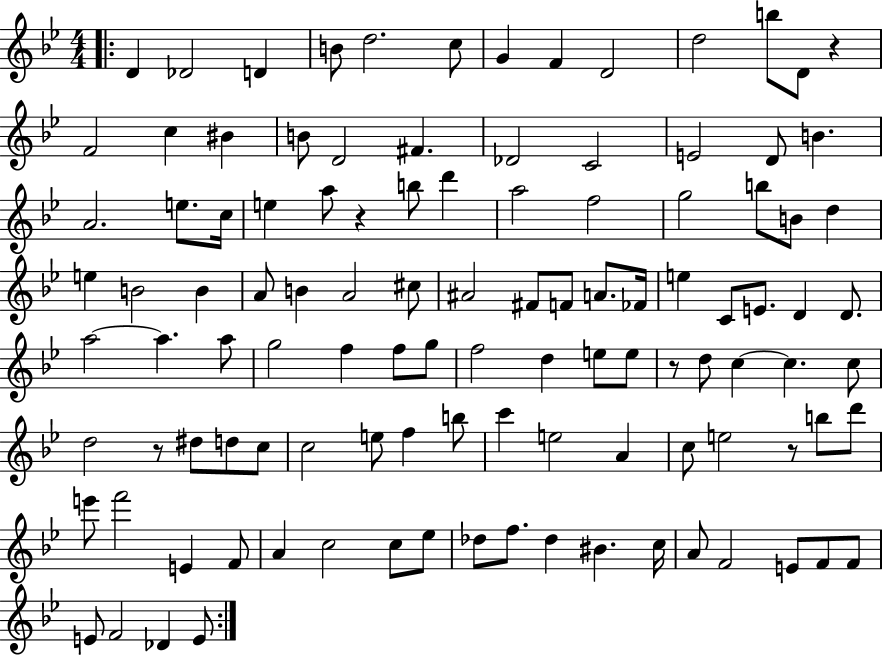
X:1
T:
M:4/4
L:1/8
K:Bb
|: D2 _D4 =D2 | =B d6 c | G2 F2 D4 | d4 =b D z2 |
F4 c2 ^B2 | =B D4 ^F3 | _D4 C4 | =E4 D =B3 |
A6 =e3/2 c/2 | =e2 a z2 =b d'2 | a4 f4 | g4 =b =B d2 |
=e2 =B4 =B2 | A =B2 A4 ^c | ^A4 ^F =F =A3/2 _F/2 | =e2 C =E3/2 D2 D3/2 |
a4- a3 a | g4 f2 f g | f4 d2 =e =e | z d c2- c3 c |
d4 z ^d =d c | c4 =e f2 =b | c'2 =e4 A2 | c =e4 z =b d' |
=e' f'4 =E2 F | A2 c4 c e | _d f3/2 _d2 ^B3 c/2 | A F4 =E F F |
=E F4 _D2 =E :|